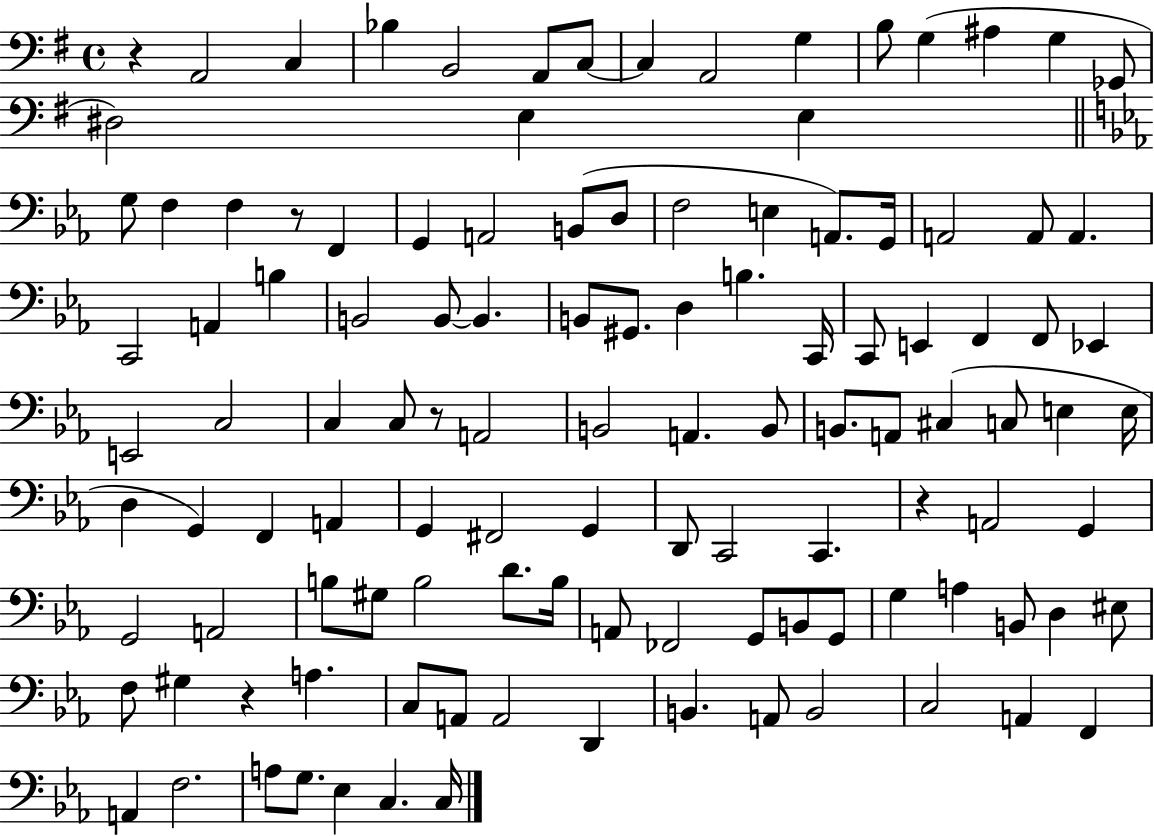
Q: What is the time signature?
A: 4/4